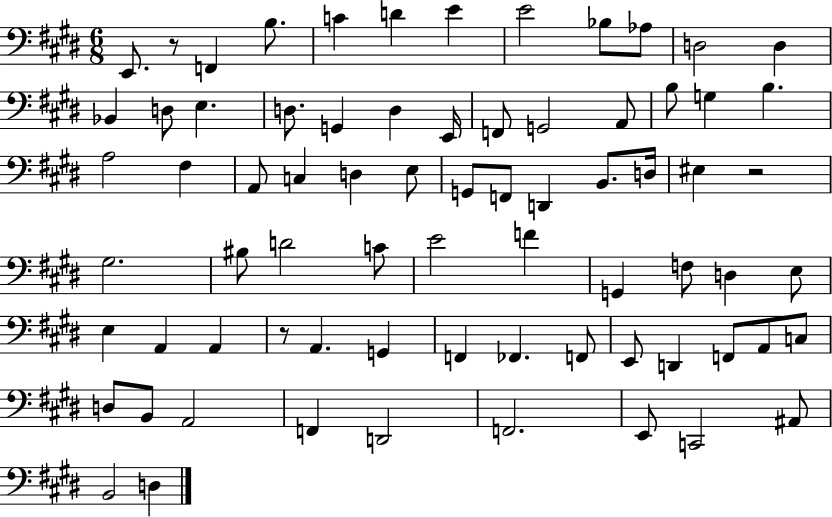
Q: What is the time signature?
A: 6/8